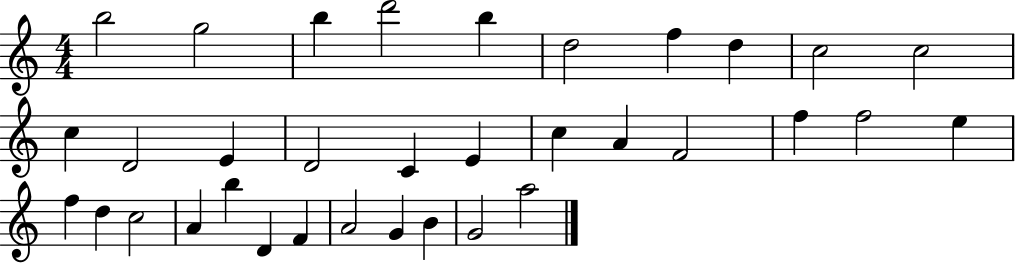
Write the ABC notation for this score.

X:1
T:
M:4/4
L:1/8
K:C
b4 g4 | b2 d'4 b2 | d4 f2 d2 | c4 c4 |
c2 D4 E2 | D4 C2 E2 | c2 A2 F4 | f2 f4 e2 |
f2 d2 c4 | A2 b2 D2 F2 | A4 G2 B2 | G4 a4 |]